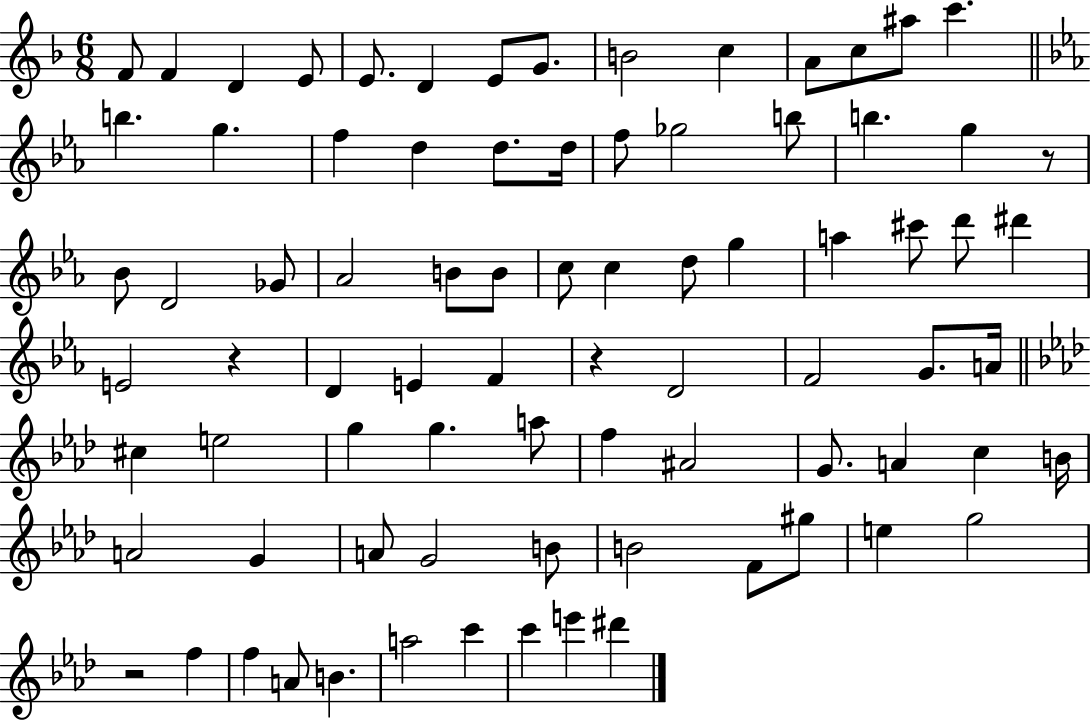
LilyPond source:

{
  \clef treble
  \numericTimeSignature
  \time 6/8
  \key f \major
  f'8 f'4 d'4 e'8 | e'8. d'4 e'8 g'8. | b'2 c''4 | a'8 c''8 ais''8 c'''4. | \break \bar "||" \break \key ees \major b''4. g''4. | f''4 d''4 d''8. d''16 | f''8 ges''2 b''8 | b''4. g''4 r8 | \break bes'8 d'2 ges'8 | aes'2 b'8 b'8 | c''8 c''4 d''8 g''4 | a''4 cis'''8 d'''8 dis'''4 | \break e'2 r4 | d'4 e'4 f'4 | r4 d'2 | f'2 g'8. a'16 | \break \bar "||" \break \key aes \major cis''4 e''2 | g''4 g''4. a''8 | f''4 ais'2 | g'8. a'4 c''4 b'16 | \break a'2 g'4 | a'8 g'2 b'8 | b'2 f'8 gis''8 | e''4 g''2 | \break r2 f''4 | f''4 a'8 b'4. | a''2 c'''4 | c'''4 e'''4 dis'''4 | \break \bar "|."
}